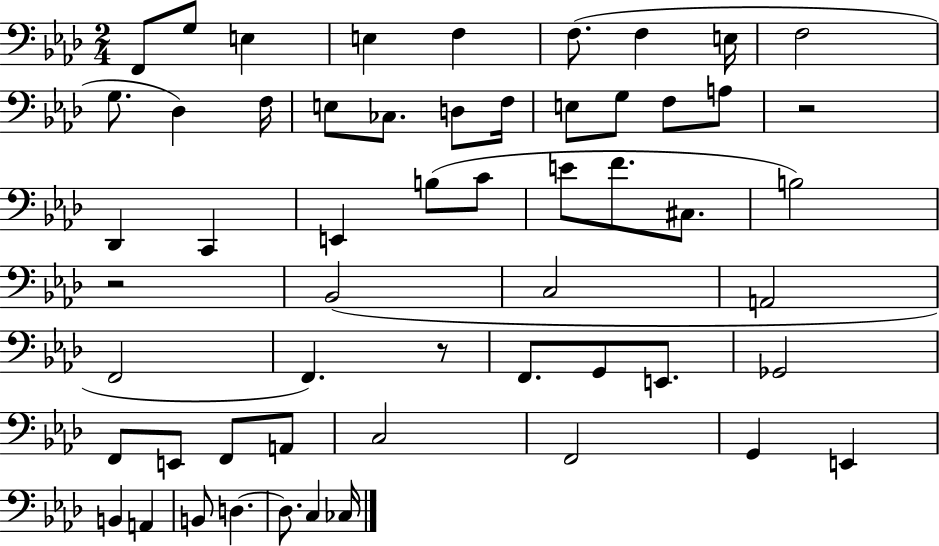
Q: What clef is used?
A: bass